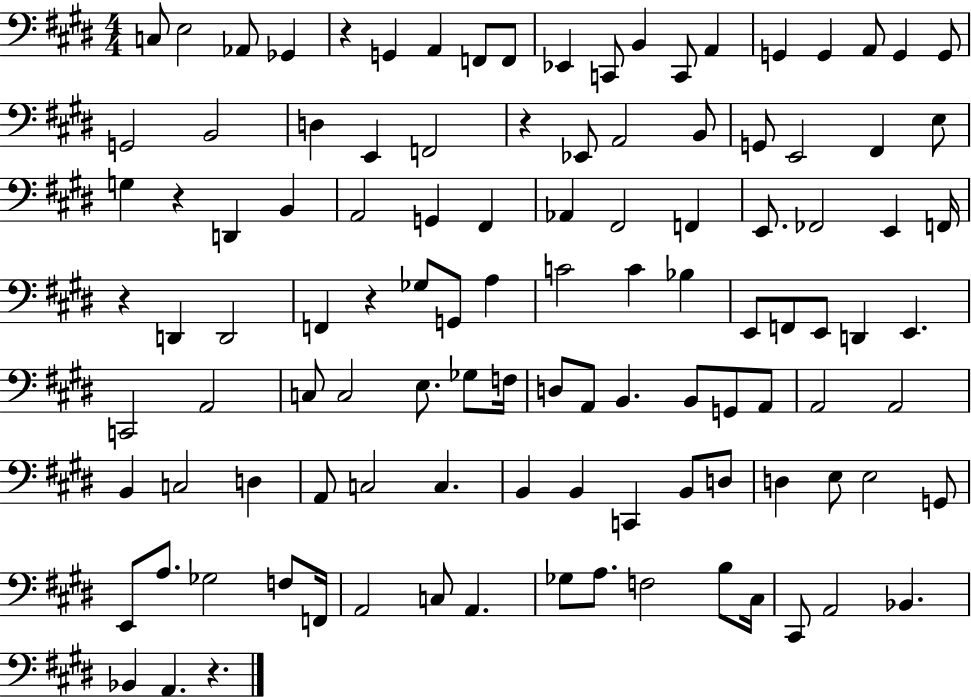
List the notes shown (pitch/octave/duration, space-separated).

C3/e E3/h Ab2/e Gb2/q R/q G2/q A2/q F2/e F2/e Eb2/q C2/e B2/q C2/e A2/q G2/q G2/q A2/e G2/q G2/e G2/h B2/h D3/q E2/q F2/h R/q Eb2/e A2/h B2/e G2/e E2/h F#2/q E3/e G3/q R/q D2/q B2/q A2/h G2/q F#2/q Ab2/q F#2/h F2/q E2/e. Fb2/h E2/q F2/s R/q D2/q D2/h F2/q R/q Gb3/e G2/e A3/q C4/h C4/q Bb3/q E2/e F2/e E2/e D2/q E2/q. C2/h A2/h C3/e C3/h E3/e. Gb3/e F3/s D3/e A2/e B2/q. B2/e G2/e A2/e A2/h A2/h B2/q C3/h D3/q A2/e C3/h C3/q. B2/q B2/q C2/q B2/e D3/e D3/q E3/e E3/h G2/e E2/e A3/e. Gb3/h F3/e F2/s A2/h C3/e A2/q. Gb3/e A3/e. F3/h B3/e C#3/s C#2/e A2/h Bb2/q. Bb2/q A2/q. R/q.